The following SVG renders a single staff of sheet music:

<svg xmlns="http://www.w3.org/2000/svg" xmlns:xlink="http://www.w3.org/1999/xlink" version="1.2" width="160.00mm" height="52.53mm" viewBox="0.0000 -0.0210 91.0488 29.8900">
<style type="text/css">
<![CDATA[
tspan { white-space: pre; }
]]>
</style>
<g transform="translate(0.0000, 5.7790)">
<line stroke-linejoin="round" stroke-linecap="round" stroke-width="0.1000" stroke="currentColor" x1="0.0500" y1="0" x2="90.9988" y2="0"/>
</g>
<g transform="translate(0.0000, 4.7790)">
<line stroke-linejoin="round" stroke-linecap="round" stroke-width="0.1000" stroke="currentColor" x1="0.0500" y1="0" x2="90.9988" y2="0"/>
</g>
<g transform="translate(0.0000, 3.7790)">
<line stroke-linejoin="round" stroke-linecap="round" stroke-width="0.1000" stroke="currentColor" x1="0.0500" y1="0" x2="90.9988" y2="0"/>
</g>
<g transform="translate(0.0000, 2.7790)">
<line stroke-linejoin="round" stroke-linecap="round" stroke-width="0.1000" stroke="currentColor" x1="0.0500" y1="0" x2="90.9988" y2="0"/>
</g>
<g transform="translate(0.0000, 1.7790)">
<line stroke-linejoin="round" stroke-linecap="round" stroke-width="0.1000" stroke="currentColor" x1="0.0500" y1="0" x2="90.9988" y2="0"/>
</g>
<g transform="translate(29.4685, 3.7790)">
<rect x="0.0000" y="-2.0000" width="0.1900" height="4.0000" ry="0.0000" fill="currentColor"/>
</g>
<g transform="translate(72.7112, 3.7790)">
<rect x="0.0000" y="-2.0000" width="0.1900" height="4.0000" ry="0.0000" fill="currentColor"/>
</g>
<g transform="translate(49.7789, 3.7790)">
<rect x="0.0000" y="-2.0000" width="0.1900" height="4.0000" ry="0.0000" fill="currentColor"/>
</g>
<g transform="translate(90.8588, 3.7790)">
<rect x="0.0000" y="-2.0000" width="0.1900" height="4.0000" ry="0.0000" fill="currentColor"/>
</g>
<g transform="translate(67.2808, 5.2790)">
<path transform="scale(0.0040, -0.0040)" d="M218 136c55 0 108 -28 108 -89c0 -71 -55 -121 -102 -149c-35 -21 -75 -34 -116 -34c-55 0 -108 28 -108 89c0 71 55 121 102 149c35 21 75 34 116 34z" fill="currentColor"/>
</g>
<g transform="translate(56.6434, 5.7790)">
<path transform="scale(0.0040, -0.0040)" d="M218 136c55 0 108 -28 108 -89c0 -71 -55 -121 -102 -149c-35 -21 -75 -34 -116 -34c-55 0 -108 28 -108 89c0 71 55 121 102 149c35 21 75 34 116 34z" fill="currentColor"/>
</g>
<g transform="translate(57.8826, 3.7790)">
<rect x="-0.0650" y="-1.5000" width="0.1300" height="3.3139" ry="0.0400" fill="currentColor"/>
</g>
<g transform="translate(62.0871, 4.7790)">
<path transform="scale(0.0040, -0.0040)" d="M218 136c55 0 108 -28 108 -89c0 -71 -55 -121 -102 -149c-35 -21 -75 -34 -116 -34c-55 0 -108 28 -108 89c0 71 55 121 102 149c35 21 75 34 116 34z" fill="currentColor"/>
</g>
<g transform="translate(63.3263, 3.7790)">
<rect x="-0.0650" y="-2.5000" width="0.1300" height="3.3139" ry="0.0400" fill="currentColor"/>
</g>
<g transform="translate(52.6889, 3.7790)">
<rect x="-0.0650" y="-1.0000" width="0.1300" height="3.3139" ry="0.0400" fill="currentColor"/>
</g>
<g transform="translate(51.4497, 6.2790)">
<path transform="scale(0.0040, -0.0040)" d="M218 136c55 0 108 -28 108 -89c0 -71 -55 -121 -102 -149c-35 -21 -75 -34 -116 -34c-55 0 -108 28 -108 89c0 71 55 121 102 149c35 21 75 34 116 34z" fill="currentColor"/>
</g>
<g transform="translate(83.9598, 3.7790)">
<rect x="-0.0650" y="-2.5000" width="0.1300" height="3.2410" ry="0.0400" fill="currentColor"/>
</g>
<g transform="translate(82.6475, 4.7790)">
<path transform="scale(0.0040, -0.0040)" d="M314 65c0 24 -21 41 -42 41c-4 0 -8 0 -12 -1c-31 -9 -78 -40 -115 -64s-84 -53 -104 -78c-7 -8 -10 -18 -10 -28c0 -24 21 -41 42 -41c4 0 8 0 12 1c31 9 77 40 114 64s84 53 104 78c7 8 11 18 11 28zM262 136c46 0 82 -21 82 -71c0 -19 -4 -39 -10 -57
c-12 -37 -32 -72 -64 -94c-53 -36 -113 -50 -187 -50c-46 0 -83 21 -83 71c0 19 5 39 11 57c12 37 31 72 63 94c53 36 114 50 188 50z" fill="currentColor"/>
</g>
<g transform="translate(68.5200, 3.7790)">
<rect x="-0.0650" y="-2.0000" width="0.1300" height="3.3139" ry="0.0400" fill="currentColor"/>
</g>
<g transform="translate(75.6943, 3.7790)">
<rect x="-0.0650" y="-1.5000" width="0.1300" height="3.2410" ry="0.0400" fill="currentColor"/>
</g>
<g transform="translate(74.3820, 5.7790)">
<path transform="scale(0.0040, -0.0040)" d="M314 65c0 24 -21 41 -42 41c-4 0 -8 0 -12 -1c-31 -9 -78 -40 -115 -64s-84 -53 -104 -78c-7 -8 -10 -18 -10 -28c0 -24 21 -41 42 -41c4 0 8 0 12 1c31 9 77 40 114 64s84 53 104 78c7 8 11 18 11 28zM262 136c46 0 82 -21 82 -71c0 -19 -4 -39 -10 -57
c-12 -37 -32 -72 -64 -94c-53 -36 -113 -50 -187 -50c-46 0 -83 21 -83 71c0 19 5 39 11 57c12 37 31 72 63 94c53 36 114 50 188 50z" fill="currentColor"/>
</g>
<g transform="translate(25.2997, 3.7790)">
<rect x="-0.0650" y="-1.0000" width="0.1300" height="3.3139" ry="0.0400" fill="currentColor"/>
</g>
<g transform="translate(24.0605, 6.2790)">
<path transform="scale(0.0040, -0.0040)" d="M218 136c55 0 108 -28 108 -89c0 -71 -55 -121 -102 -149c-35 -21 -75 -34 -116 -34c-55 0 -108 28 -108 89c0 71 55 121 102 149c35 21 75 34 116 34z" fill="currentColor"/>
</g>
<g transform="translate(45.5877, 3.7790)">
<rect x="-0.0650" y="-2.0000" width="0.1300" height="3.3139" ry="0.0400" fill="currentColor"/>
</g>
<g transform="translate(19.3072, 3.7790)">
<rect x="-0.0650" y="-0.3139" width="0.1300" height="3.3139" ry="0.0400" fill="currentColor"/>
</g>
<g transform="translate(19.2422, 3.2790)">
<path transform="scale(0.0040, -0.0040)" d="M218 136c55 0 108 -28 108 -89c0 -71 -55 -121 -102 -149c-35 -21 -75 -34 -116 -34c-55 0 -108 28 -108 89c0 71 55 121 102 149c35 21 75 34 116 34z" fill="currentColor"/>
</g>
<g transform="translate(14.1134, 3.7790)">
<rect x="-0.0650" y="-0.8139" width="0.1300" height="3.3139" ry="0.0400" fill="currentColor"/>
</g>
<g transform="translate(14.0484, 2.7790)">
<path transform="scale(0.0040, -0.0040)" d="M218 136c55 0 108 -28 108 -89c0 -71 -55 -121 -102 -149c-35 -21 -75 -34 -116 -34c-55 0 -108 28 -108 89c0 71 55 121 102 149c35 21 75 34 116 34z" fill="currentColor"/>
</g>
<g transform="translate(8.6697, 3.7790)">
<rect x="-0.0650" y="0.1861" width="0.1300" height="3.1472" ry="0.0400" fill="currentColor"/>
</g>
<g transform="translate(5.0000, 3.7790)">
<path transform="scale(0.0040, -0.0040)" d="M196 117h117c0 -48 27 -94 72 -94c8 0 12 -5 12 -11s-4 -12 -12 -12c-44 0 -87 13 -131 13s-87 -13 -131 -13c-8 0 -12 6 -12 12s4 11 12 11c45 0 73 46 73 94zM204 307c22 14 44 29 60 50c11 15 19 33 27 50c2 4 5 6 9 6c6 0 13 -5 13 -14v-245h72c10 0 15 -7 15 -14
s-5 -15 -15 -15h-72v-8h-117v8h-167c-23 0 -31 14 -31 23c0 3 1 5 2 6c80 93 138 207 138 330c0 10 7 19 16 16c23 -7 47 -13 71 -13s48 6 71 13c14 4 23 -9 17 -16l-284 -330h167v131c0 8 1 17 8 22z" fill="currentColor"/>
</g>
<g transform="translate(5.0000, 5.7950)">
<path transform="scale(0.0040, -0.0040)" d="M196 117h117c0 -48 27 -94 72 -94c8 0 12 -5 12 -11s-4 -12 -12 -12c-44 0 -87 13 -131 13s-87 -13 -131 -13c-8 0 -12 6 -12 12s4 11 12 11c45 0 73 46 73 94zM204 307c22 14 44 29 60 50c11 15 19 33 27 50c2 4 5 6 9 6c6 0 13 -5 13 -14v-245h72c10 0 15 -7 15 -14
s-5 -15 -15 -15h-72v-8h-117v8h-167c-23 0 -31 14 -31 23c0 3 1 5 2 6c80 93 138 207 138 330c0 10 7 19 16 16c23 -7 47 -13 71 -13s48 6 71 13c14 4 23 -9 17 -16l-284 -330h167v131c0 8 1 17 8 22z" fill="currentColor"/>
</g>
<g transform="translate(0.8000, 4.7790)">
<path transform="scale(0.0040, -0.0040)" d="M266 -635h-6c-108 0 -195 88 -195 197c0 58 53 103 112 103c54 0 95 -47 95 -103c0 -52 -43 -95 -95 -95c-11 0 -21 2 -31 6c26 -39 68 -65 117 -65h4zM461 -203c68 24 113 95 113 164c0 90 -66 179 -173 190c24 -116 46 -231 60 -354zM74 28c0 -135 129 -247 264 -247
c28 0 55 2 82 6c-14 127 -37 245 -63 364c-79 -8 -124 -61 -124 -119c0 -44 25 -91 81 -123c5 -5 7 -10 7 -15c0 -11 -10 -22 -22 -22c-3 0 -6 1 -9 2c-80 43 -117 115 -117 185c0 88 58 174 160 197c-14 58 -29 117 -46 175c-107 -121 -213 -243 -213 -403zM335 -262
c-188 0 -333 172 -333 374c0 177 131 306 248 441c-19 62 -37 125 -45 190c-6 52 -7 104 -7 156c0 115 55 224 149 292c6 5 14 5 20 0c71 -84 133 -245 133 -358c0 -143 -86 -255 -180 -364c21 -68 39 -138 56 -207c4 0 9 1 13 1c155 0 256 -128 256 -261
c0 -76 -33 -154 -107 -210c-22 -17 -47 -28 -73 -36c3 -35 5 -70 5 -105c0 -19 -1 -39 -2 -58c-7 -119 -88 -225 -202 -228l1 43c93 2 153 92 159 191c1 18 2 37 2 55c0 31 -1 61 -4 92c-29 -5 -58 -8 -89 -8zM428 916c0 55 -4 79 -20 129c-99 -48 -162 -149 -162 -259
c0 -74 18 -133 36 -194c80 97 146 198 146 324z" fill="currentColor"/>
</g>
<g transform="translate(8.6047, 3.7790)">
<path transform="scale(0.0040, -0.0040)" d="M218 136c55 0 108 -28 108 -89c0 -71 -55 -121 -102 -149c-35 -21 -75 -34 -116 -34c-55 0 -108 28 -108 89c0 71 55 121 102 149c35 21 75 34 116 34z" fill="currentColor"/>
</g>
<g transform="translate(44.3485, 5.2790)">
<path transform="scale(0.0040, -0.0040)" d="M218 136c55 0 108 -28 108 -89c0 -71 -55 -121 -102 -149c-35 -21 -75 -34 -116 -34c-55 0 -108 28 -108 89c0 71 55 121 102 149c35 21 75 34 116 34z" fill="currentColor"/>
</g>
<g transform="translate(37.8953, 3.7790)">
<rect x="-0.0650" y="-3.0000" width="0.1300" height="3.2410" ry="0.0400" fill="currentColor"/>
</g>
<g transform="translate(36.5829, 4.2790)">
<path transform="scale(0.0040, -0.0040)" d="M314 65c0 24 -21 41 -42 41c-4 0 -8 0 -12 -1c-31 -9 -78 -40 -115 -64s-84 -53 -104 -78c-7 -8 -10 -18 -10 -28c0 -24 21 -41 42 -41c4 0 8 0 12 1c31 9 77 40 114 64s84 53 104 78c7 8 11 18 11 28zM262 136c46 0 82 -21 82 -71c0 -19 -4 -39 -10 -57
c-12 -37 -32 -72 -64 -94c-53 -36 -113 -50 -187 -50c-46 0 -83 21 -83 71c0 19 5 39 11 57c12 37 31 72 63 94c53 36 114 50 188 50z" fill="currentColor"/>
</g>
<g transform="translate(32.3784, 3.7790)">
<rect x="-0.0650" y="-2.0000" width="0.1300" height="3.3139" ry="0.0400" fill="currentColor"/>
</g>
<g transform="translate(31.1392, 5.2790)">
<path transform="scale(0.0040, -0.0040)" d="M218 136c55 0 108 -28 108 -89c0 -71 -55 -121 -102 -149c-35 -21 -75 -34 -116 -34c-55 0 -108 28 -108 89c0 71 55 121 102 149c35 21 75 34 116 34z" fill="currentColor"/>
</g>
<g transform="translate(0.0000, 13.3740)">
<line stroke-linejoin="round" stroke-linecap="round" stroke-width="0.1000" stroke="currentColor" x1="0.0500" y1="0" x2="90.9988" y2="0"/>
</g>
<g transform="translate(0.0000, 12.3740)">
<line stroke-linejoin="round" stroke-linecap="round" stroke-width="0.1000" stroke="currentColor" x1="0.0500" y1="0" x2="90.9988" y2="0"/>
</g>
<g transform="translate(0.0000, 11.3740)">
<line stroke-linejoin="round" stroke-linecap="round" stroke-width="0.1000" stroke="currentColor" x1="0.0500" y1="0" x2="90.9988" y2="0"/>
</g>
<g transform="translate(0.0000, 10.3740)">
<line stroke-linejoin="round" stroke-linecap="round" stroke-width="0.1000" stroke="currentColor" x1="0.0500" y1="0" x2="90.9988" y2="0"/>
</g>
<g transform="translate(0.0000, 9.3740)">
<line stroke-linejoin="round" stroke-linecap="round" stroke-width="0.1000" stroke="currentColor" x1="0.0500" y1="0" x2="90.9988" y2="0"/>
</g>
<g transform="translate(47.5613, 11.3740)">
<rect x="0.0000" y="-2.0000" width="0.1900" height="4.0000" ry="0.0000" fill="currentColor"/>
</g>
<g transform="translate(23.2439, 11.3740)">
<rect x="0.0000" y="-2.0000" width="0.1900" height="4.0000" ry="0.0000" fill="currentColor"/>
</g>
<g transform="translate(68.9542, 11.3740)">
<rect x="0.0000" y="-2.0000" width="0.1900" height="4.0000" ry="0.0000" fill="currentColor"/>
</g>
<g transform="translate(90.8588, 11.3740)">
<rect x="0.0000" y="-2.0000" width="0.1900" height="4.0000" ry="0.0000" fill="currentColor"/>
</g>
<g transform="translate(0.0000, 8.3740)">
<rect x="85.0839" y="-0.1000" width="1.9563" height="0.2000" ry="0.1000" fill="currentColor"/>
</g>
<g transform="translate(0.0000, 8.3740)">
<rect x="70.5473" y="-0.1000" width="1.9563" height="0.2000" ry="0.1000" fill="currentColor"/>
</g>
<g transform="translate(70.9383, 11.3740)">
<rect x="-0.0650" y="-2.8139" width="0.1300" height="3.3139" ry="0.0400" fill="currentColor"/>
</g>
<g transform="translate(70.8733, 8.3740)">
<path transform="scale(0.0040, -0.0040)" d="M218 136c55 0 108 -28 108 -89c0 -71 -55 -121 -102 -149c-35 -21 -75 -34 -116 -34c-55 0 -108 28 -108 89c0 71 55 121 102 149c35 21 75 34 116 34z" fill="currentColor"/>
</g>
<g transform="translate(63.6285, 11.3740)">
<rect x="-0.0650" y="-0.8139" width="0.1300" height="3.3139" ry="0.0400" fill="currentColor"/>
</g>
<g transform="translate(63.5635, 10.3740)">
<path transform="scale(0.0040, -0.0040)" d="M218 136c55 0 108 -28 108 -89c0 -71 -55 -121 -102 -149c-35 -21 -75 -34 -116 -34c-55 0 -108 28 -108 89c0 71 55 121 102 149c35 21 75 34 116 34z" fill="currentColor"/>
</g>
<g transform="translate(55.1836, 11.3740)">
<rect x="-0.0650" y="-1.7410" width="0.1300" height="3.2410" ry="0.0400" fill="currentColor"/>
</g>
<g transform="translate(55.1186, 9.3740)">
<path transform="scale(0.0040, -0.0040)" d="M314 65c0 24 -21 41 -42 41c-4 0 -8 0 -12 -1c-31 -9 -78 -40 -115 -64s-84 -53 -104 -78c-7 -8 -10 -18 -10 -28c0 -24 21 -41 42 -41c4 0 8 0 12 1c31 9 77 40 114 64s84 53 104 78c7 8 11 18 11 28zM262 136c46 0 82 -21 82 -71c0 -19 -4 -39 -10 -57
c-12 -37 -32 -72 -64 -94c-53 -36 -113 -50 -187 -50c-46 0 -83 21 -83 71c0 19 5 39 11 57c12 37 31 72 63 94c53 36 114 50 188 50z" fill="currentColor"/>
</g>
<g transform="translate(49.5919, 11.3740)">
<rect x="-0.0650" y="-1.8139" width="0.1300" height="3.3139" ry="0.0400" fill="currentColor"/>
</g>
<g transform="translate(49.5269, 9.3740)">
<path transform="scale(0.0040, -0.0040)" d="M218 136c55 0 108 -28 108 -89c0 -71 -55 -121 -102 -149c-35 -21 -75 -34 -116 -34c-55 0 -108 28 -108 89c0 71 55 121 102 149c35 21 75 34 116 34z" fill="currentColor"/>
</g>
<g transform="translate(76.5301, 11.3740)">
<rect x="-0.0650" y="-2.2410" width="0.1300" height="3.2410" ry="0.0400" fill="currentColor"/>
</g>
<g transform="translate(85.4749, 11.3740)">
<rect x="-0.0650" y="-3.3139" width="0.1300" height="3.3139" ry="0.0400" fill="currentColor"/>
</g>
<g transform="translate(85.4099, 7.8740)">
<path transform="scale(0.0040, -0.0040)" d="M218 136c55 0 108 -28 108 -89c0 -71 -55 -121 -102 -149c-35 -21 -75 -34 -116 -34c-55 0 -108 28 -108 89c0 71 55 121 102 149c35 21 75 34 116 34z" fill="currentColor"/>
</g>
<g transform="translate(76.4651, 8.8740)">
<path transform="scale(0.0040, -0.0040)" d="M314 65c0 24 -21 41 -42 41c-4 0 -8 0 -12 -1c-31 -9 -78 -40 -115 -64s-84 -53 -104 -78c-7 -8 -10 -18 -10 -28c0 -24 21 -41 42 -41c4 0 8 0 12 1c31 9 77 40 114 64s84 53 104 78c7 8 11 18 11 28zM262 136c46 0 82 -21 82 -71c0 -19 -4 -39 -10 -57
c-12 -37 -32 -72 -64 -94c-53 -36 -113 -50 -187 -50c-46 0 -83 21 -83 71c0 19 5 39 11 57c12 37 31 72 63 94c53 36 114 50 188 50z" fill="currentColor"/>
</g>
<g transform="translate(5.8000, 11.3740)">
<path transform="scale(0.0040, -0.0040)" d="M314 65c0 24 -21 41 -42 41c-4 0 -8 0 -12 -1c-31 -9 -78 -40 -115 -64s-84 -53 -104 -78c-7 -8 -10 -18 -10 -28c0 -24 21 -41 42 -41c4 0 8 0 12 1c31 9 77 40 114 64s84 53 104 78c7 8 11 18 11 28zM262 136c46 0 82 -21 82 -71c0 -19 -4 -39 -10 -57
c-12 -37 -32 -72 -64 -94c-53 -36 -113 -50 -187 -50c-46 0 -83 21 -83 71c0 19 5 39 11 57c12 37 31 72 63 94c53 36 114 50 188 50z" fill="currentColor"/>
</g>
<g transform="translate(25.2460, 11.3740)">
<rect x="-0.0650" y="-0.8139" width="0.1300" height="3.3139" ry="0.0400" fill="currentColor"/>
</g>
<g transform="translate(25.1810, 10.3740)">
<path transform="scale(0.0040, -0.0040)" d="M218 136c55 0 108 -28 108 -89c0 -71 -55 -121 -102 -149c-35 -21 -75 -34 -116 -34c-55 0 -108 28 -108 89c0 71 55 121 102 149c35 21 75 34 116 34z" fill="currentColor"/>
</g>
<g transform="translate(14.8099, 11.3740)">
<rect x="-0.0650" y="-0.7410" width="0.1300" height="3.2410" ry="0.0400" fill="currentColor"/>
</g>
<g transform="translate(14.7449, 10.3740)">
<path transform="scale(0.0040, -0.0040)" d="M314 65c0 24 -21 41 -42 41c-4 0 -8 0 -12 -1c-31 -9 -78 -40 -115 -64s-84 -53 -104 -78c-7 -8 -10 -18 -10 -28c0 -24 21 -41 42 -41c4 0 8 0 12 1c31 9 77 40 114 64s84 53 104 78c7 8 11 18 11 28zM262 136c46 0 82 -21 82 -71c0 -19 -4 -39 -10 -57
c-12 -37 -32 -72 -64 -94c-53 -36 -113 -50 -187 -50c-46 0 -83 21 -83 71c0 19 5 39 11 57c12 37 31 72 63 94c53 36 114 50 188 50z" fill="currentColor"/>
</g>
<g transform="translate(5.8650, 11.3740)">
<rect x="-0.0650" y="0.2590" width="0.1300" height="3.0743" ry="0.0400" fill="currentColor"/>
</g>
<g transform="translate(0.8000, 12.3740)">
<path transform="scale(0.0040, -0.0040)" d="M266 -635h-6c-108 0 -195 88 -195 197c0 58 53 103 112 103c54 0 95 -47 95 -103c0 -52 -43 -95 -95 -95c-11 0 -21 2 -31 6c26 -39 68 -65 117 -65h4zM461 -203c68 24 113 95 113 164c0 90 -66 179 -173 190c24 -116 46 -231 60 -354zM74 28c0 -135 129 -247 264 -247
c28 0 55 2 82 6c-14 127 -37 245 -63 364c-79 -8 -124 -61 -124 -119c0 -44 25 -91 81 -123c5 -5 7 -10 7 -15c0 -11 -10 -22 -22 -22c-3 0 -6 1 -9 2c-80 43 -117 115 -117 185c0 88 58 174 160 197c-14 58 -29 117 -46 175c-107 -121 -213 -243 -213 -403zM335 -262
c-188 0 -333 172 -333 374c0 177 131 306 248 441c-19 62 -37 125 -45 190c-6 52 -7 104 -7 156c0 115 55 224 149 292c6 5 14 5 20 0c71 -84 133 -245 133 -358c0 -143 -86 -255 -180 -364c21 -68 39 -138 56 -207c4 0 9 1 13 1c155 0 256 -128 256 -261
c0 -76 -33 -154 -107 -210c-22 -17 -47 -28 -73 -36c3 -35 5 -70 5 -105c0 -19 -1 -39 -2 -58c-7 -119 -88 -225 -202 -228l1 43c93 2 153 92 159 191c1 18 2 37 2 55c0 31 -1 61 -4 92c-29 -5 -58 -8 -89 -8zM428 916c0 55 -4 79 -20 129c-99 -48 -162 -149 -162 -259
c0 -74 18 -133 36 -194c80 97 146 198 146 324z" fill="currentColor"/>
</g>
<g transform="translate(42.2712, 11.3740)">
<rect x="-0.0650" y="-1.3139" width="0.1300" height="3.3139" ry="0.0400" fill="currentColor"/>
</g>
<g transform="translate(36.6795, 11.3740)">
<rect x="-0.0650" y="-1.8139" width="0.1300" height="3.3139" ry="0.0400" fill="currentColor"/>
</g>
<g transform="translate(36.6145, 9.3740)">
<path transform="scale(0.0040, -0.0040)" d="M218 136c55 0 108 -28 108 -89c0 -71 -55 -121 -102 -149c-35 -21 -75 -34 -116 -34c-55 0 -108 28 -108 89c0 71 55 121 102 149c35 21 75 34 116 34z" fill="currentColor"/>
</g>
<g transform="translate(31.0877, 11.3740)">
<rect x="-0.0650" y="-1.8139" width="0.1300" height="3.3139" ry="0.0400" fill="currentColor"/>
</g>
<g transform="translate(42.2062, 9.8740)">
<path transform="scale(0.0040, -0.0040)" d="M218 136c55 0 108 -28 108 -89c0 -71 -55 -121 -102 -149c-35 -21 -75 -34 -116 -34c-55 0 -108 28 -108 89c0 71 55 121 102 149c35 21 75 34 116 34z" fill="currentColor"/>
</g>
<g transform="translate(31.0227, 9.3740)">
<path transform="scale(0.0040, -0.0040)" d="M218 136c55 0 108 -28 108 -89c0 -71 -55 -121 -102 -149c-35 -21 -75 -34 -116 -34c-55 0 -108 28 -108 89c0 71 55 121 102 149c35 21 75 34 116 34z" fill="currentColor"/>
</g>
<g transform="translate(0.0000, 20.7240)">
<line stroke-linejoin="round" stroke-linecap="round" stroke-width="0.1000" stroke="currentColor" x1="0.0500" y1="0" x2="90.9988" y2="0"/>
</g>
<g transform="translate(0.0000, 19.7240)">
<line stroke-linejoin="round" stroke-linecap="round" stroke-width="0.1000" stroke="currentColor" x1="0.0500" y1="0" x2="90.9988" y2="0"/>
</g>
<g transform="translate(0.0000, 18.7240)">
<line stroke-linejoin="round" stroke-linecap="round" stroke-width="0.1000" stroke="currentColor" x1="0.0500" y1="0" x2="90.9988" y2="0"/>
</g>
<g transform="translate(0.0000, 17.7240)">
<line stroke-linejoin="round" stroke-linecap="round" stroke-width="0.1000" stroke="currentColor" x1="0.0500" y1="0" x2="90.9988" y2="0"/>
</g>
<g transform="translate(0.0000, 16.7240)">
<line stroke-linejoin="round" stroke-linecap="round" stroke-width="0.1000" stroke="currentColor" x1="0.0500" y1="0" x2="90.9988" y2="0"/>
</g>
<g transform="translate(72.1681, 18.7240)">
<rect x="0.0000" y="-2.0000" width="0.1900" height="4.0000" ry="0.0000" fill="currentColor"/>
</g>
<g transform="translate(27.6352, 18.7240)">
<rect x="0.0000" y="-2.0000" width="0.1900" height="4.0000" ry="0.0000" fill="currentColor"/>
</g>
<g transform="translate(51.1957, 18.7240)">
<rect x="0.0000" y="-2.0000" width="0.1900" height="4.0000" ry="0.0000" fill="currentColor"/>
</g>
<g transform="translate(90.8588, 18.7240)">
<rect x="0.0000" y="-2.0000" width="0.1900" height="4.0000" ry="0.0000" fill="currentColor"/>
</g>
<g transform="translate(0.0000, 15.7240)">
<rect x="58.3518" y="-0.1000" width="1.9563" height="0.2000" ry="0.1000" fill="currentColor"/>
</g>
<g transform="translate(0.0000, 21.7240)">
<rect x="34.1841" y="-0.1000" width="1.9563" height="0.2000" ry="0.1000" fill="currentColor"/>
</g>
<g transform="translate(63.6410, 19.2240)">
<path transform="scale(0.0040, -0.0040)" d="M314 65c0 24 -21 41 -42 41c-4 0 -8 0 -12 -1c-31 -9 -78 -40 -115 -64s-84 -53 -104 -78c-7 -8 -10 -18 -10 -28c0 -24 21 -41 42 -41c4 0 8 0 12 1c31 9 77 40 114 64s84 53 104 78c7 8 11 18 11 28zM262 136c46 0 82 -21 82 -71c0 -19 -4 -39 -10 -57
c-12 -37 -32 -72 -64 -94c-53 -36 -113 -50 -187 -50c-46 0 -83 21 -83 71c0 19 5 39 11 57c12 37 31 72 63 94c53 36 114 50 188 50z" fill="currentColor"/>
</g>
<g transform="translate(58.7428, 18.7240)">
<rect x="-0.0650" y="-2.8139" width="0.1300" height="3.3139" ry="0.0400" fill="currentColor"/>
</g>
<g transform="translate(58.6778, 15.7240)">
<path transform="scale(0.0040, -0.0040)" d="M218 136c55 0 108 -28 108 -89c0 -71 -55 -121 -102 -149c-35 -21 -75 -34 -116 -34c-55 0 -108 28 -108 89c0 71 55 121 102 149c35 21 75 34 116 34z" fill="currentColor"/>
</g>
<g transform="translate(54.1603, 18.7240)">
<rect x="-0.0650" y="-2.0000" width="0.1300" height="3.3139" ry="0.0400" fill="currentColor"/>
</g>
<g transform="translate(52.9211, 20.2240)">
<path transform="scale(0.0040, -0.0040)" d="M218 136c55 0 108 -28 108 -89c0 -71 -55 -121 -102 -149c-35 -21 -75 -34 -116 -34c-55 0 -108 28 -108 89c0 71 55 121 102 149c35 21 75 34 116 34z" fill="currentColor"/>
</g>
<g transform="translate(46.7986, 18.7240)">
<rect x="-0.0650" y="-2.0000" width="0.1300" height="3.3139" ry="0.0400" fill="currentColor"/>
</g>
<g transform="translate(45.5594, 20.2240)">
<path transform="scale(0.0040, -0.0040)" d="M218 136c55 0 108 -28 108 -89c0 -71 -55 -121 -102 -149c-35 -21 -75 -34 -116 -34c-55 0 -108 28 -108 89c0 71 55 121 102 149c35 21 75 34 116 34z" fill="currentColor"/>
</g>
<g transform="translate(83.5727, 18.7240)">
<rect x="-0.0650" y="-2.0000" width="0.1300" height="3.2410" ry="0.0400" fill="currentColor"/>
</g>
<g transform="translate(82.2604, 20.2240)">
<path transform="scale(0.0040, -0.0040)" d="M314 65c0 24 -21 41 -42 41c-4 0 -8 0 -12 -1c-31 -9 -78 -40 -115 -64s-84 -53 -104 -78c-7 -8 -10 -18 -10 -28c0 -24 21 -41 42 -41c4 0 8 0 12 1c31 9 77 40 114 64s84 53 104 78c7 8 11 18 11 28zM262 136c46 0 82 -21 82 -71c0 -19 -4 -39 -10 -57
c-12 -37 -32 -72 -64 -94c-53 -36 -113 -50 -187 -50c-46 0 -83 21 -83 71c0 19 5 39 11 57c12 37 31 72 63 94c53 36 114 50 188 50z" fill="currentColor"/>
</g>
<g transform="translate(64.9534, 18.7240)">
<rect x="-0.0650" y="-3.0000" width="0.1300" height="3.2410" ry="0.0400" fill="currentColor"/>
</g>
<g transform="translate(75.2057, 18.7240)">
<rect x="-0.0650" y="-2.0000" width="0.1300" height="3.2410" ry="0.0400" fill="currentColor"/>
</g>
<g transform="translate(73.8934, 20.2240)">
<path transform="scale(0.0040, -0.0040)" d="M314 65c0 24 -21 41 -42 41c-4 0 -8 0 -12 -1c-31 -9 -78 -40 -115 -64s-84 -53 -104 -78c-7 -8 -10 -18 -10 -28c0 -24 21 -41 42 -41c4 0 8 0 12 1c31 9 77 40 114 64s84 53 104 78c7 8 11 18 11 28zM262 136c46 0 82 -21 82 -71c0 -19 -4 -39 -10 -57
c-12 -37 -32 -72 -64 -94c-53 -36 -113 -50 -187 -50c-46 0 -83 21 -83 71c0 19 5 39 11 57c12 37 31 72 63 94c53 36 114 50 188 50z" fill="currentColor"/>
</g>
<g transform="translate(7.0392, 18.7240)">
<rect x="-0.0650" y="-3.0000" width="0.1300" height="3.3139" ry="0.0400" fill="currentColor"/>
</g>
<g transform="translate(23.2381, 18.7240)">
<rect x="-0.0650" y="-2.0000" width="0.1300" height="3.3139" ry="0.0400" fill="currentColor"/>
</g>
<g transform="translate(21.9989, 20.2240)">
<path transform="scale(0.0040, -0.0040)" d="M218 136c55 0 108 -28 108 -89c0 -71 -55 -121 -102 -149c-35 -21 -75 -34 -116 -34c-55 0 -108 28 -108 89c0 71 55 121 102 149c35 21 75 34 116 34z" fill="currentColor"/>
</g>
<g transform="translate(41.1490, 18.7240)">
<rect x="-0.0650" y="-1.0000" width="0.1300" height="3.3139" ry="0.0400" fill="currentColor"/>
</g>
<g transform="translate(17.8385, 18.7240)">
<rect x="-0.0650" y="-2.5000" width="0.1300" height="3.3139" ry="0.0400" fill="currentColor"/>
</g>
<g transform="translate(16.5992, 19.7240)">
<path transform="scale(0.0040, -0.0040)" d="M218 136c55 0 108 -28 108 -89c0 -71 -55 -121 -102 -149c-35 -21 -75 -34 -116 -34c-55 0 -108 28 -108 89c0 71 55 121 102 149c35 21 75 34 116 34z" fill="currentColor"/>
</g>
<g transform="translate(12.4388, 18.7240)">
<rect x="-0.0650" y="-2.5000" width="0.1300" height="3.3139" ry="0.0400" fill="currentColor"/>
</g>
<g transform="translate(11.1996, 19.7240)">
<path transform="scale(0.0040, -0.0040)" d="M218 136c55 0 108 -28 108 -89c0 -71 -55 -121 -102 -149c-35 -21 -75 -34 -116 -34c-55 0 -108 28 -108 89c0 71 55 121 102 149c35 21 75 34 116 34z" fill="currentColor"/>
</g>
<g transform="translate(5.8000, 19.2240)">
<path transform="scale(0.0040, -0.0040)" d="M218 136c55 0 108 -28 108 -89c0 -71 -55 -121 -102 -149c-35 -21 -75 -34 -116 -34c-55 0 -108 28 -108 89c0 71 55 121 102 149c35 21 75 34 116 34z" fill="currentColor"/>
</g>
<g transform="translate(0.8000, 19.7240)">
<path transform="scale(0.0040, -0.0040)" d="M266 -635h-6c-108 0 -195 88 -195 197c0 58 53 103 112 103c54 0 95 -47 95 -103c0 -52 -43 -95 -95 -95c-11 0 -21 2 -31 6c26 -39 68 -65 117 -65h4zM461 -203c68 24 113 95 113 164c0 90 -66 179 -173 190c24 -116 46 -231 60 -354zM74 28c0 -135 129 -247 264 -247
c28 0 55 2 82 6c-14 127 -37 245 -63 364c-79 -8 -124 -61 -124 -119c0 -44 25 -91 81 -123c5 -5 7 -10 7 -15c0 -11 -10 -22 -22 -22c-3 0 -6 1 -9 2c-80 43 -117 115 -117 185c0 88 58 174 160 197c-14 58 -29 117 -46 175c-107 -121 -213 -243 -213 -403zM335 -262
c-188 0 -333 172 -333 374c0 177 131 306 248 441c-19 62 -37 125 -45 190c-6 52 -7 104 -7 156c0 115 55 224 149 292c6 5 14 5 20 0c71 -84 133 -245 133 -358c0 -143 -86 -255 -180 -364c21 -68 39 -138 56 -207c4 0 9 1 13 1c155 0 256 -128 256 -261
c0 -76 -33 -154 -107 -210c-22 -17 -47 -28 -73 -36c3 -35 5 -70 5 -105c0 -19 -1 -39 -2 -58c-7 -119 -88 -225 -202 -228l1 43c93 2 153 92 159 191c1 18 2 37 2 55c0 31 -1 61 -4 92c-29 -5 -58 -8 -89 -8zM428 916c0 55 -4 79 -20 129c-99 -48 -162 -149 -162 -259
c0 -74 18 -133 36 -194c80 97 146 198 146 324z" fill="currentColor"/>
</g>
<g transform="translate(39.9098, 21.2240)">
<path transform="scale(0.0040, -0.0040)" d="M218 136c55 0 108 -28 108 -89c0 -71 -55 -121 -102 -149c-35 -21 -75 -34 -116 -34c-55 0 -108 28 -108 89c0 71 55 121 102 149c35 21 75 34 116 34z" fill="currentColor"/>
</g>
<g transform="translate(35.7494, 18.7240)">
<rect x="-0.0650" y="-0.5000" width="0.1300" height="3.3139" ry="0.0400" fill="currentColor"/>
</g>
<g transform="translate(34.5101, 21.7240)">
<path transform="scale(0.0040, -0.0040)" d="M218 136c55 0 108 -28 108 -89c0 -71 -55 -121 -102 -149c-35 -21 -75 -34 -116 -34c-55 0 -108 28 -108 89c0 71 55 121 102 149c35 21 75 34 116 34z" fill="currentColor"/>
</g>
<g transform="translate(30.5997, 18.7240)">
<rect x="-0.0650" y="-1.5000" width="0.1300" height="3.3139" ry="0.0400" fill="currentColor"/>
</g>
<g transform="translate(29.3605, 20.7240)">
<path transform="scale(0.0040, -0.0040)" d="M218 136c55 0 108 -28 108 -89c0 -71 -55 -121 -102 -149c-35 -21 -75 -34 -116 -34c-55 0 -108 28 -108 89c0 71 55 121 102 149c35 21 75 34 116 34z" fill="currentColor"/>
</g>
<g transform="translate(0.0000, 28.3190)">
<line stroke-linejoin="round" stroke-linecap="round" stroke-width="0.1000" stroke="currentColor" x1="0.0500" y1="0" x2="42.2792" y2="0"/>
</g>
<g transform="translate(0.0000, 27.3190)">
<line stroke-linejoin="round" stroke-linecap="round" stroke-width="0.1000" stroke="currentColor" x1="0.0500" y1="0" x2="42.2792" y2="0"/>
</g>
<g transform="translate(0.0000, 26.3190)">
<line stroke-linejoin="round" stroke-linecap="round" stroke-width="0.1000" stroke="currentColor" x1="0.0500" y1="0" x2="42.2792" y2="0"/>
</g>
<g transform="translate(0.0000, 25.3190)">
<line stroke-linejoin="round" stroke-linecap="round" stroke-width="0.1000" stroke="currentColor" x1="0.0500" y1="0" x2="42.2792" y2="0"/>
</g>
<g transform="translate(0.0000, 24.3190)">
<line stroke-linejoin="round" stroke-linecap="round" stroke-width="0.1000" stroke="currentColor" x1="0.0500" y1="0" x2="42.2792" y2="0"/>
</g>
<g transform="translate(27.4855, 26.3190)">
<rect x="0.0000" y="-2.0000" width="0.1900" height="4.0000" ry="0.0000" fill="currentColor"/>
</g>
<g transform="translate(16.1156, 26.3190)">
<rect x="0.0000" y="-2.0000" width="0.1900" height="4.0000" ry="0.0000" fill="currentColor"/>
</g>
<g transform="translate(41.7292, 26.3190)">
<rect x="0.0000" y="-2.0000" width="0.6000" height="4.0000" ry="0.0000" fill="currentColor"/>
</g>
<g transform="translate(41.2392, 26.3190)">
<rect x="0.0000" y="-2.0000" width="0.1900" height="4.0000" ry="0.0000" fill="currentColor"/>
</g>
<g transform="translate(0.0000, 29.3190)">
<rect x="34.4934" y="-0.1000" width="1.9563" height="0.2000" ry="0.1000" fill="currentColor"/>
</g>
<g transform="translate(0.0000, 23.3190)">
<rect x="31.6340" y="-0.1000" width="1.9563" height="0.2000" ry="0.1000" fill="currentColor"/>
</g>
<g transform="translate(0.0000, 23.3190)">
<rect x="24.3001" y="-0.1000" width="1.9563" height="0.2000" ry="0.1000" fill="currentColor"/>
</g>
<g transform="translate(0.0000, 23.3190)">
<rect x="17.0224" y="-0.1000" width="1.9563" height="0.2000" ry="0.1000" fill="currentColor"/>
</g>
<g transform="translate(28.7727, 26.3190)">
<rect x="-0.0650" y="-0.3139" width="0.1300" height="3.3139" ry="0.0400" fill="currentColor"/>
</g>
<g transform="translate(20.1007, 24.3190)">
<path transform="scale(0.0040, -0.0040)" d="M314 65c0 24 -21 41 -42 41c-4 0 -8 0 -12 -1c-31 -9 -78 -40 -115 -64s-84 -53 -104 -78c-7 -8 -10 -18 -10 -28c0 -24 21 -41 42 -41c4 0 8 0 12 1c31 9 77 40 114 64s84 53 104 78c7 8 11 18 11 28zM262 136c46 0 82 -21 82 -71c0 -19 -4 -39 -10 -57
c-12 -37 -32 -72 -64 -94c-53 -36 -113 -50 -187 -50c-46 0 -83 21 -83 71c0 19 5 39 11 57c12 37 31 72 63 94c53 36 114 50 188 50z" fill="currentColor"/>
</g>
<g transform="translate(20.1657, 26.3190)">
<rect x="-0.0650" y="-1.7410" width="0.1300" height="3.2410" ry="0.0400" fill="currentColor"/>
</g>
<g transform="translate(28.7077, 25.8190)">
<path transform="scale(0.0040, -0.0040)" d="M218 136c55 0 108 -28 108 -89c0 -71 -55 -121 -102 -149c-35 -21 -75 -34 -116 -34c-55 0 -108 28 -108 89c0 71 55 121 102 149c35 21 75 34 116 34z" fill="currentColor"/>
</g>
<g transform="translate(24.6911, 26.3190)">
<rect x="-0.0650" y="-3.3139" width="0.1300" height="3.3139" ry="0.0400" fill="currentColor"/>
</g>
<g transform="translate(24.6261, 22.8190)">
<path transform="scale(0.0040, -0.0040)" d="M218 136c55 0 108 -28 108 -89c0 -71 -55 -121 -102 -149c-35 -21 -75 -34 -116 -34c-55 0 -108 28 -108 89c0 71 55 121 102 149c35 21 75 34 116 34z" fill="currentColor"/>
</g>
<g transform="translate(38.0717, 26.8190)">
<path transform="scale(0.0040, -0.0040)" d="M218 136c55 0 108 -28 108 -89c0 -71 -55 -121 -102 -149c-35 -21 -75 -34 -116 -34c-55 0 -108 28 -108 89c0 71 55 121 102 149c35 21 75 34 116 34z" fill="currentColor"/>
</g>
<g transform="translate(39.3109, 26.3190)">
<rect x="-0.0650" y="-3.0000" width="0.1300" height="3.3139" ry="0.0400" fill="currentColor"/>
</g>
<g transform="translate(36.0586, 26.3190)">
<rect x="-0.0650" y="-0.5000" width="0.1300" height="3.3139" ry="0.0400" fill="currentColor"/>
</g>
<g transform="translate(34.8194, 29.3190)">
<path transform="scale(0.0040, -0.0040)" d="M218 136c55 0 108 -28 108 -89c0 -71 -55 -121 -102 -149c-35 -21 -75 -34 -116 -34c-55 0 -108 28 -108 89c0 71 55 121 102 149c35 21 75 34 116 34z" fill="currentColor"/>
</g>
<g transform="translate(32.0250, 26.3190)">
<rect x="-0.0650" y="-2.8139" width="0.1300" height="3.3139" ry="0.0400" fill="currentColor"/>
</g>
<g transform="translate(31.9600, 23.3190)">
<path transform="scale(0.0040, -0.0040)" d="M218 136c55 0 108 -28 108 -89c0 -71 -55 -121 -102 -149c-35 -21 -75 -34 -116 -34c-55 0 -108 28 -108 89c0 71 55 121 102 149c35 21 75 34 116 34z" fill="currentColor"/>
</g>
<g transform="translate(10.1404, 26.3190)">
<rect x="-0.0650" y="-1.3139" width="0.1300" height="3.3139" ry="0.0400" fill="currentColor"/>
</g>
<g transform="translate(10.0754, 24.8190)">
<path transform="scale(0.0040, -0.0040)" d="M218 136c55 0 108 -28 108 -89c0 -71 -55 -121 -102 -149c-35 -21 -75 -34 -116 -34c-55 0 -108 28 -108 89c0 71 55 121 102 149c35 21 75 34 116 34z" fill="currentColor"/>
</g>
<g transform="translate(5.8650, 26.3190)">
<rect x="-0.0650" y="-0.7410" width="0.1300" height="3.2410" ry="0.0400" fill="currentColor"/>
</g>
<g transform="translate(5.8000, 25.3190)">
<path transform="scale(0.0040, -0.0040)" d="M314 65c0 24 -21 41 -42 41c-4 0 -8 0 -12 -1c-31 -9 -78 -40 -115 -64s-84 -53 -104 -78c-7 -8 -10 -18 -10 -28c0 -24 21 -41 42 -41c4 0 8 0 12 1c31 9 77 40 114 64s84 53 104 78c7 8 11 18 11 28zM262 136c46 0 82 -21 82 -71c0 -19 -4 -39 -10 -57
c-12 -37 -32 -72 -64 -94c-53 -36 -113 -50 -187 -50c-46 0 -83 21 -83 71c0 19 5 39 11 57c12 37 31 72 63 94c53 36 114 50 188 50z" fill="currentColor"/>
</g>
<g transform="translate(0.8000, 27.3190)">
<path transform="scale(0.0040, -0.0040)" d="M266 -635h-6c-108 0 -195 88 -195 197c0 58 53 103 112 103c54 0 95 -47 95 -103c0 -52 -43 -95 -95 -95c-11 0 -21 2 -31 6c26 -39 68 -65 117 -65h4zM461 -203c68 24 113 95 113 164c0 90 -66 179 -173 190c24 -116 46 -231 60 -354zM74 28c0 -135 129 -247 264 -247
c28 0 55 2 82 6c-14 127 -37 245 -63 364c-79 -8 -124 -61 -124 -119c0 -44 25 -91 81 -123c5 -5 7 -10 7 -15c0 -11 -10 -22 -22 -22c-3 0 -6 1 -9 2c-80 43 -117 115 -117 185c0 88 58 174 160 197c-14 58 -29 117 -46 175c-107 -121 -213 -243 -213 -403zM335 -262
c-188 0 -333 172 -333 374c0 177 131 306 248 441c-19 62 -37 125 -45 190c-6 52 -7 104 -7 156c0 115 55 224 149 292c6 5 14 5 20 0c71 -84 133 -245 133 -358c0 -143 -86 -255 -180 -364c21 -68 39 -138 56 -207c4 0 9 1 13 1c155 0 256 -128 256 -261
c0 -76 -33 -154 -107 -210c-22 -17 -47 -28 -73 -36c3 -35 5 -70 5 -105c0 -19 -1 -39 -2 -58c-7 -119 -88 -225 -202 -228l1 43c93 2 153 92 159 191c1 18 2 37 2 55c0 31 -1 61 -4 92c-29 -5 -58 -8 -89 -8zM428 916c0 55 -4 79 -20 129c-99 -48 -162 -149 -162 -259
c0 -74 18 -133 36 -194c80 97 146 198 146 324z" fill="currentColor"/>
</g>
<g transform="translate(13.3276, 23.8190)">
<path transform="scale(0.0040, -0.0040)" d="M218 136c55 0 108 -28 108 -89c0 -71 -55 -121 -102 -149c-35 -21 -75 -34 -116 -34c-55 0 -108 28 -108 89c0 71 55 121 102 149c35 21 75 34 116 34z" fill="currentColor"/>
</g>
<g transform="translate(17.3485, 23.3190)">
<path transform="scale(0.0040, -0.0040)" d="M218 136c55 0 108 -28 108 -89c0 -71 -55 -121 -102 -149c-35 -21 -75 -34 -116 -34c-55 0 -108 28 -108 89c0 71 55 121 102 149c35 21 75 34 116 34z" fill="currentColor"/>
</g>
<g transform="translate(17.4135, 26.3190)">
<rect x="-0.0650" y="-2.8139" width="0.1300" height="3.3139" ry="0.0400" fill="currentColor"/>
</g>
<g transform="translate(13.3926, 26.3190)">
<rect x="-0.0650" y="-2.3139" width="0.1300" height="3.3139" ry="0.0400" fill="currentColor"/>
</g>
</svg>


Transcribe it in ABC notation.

X:1
T:
M:4/4
L:1/8
K:C
B2 d2 c2 D2 | F2 A4 F2 | D2 E2 G2 F2 | E4 G4 |
B4 d4 | d2 f2 f2 e2 | f2 f4 d2 | a2 g4 b2 |
A2 G2 G2 F2 | E2 C2 D2 F2 | F2 a2 A4 | F4 F4 |
d4 e2 g2 | a2 f4 b2 | c2 a2 C2 A2 |]